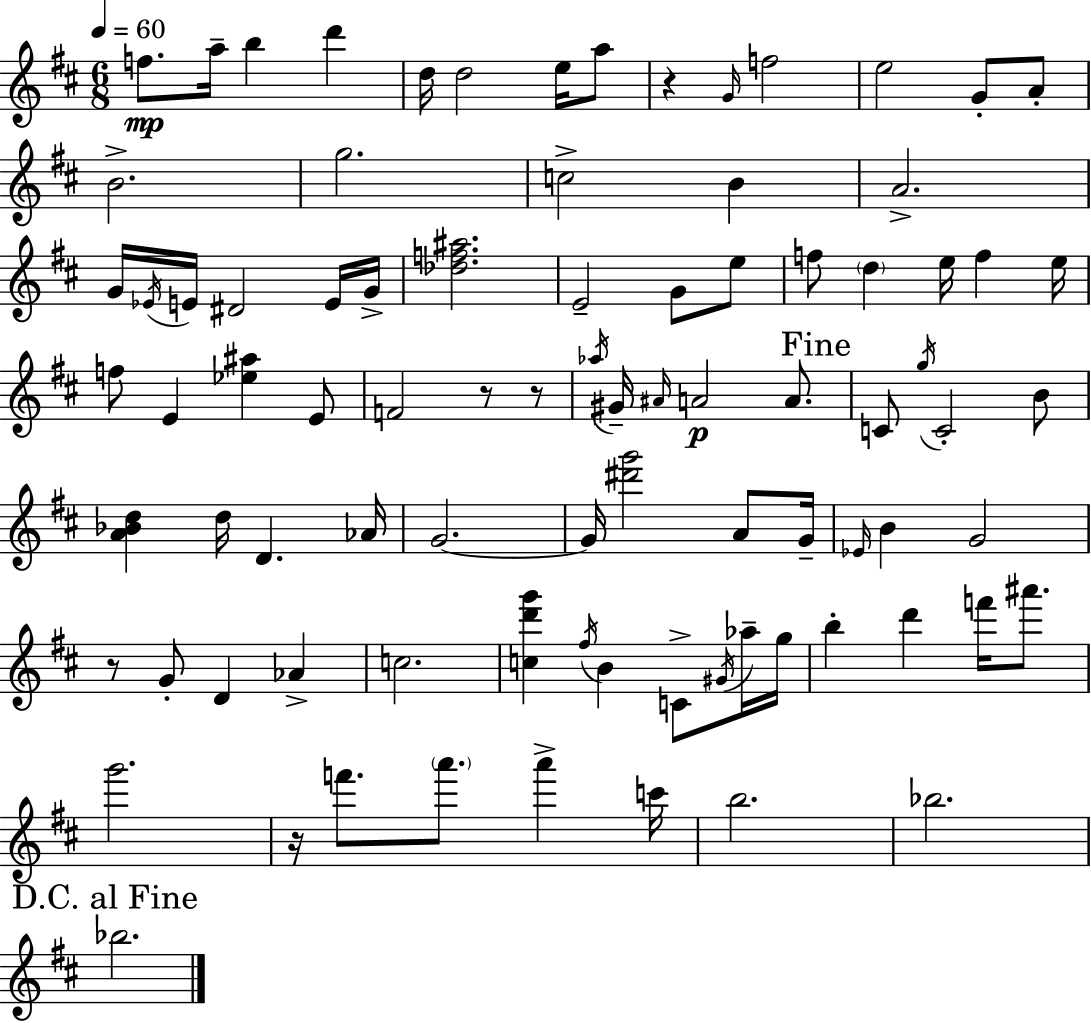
X:1
T:
M:6/8
L:1/8
Q:1/4=60
K:D
!mp!=f3/2 !tenuto!a/2 b2 d'2 | d/2 d4 e/2 a | z2 {G/2} =f4 | e4 .G .A |
!accent!B6 | g6 | !accent!=c4 B2 | !accent!A6 |
G/2 {/_E/2} =E/2 ^D4 =E/2 !accent!G/2 | [_d=f^a]6 | !tenuto!E4 G e | =f d2 e/2 =f2 e/2 |
=f E2 [_e^a]2 =E | =F4 z z | {/_a/2} !tenuto!^G/2 {^A/2} !p!=A4 =A3/2 "^Fine"| =C {/g/2} .=C4 B |
[A_Bd]2 d/2 D3 _A/2 | G6- | G/2 [^d'g']4 A !tenuto!G/2 | {_E/2} B2 G4 |
z .G D2 !accent!_A2 | =c6 | [=cd'g']2 {/f/2} B2 !accent!=C {/^G/2} !tenuto!_a/2 =g/2 | .b2 d'2 =f'/2 ^a'3/2 |
g'6 | z/2 =f'3/2 a'3/2 !accent!a'2 =c'/2 | b6 | _b6 |
_b6 "^D.C. al Fine"|]